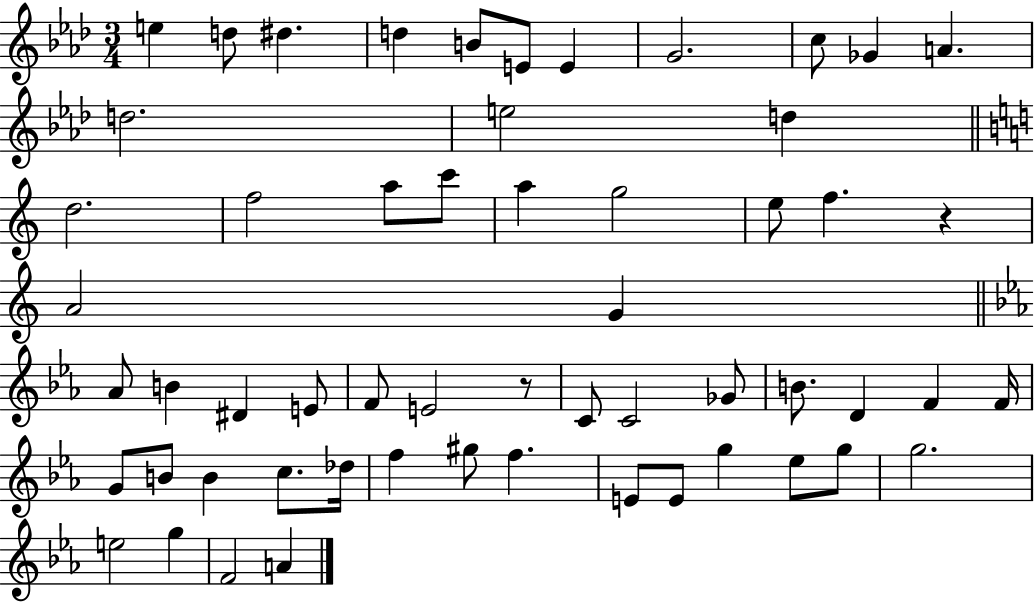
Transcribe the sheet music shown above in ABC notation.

X:1
T:
M:3/4
L:1/8
K:Ab
=e2 =d ^d3 | =d2 =B =E =E2 | G6 | c _G2 =A3 |
=d6 | =e4 =d2 ||
K:C
d6 | f4 a c' | a2 g4 | e f3 z2 |
A4 G2 ||
K:Eb
A =B2 ^D2 =E | F =E4 z | C C4 _G | =B3/2 D2 F2 F/2 |
G =B =B2 c3/2 _d/2 | f2 ^g f3 | =E =E g2 _e g | g6 |
=e4 g2 | F4 =A2 |]